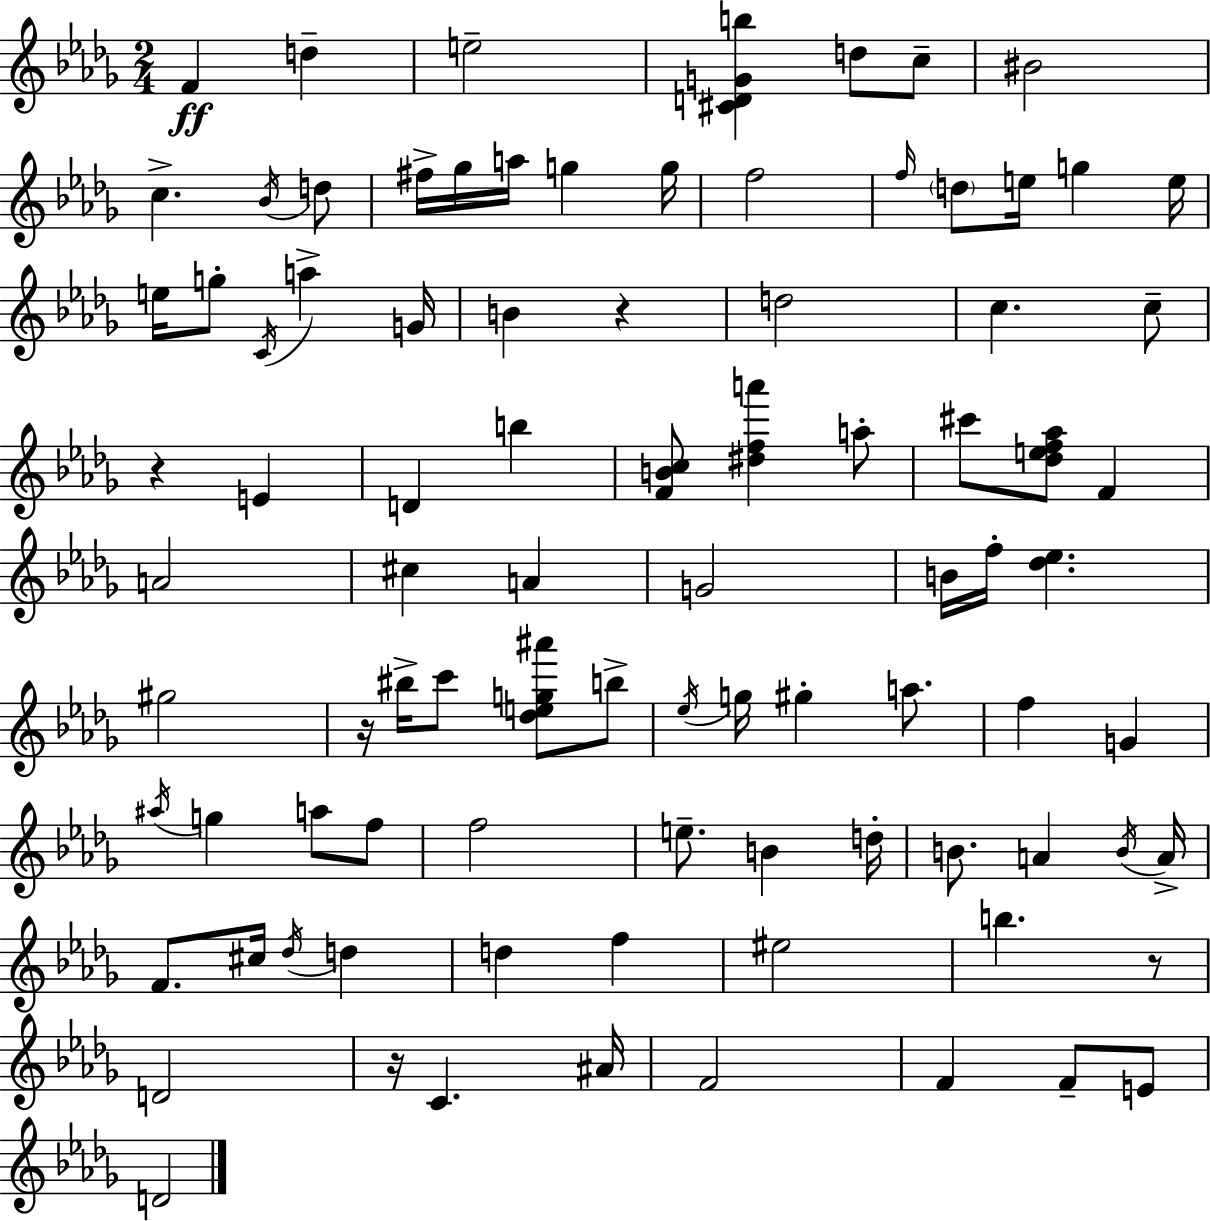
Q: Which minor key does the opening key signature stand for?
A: Bb minor